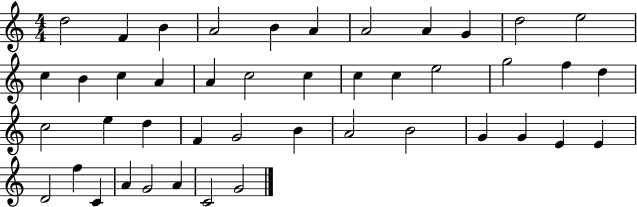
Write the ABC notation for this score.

X:1
T:
M:4/4
L:1/8
K:C
d4 F2 B2 | A4 B2 A2 | A4 A2 G2 | d4 e4 |
c2 B2 c2 A2 | A2 c4 c2 | c2 c2 e4 | g4 f2 d2 |
c4 e2 d2 | F2 G4 B2 | A4 B4 | G2 G2 E2 E2 |
D4 f2 C2 | A2 G4 A2 | C4 G4 |]